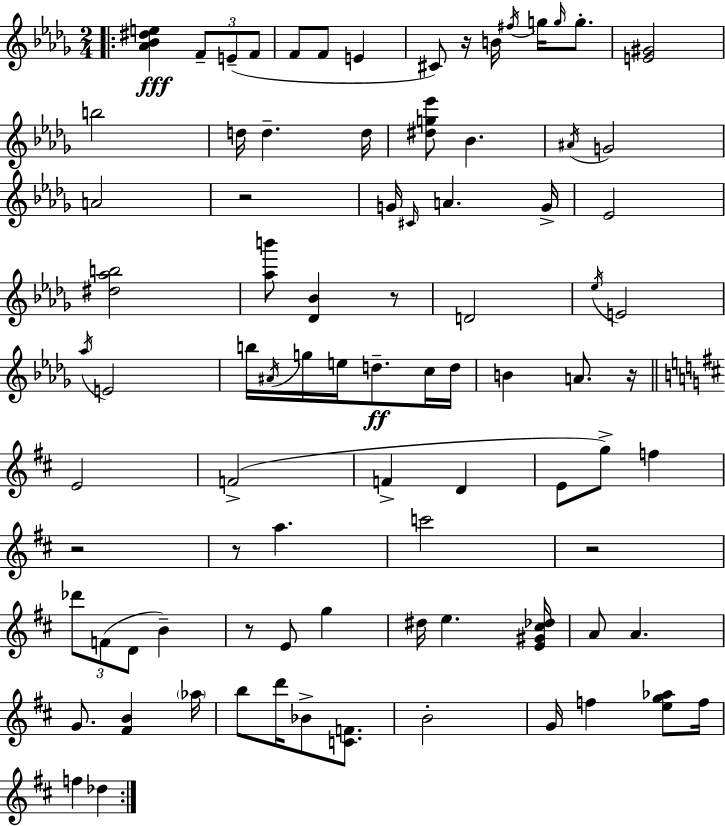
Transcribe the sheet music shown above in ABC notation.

X:1
T:
M:2/4
L:1/8
K:Bbm
|: !fff![AB^d=e]2 (3!tenuto!F (!tenuto!=E F | F F =E2 | ^C) z/2 =B/2 {/^f/2} =g/2 {=g/2} .=g3/2 | [=E^G]4 |
=b4 | =d/2 !tenuto!=d3 =d/2 | [^d=ge'] B3 | {/^A/2} =G4 |
=A4 | z4 | =G/2 {^C/2} =A3 !accent!=G/2 | E4 |
[^da=b]4 | [a=b'] [D_B]2 z | =D4 | {/e/2} =E4 |
{/a/2} =E4 | =b/2 {/^A/2} =g/2 =e/2 !ff!!tenuto!=d3/2 c/2 =d/2 | =B2 =A3/2 z/2 ||
K:Bm
E4 | (!accent!=F4 | !accent!=F2 D2 | E !accent!g) =f2 |
z4 | z a3 | =c'4 | z4 |
(3_d' (=F =D !tenuto!B2) | z E g2 | ^d/2 e3 [E^Gc_d]/2 | A A3 |
G3/2 [FB]2 _a/2 | b d'/2 !accent!_B [=C=F]3/2 | .B4 | G/2 =f2 [eg_a] =f/2 |
=f2 _d2 :|